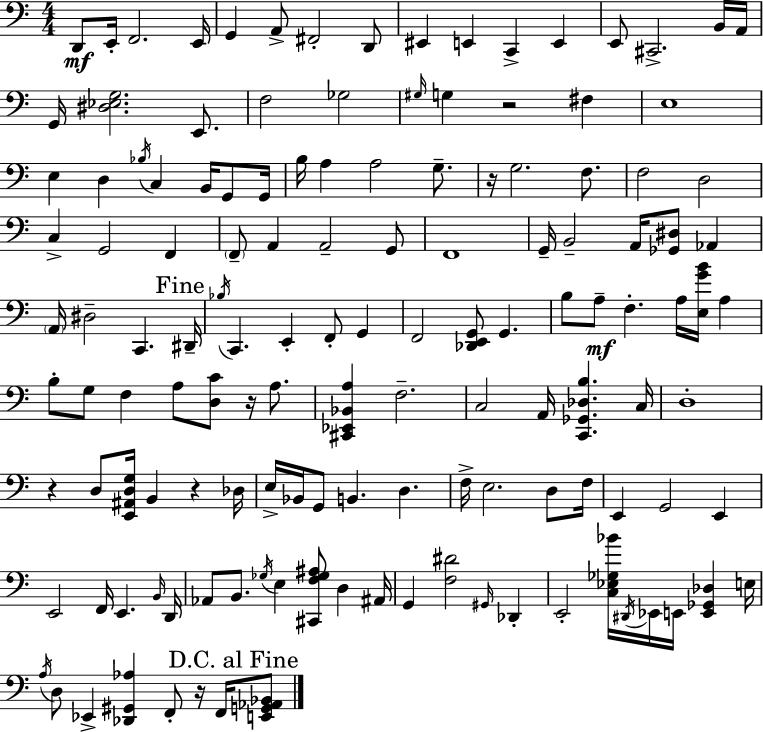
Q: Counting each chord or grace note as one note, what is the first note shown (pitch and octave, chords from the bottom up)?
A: D2